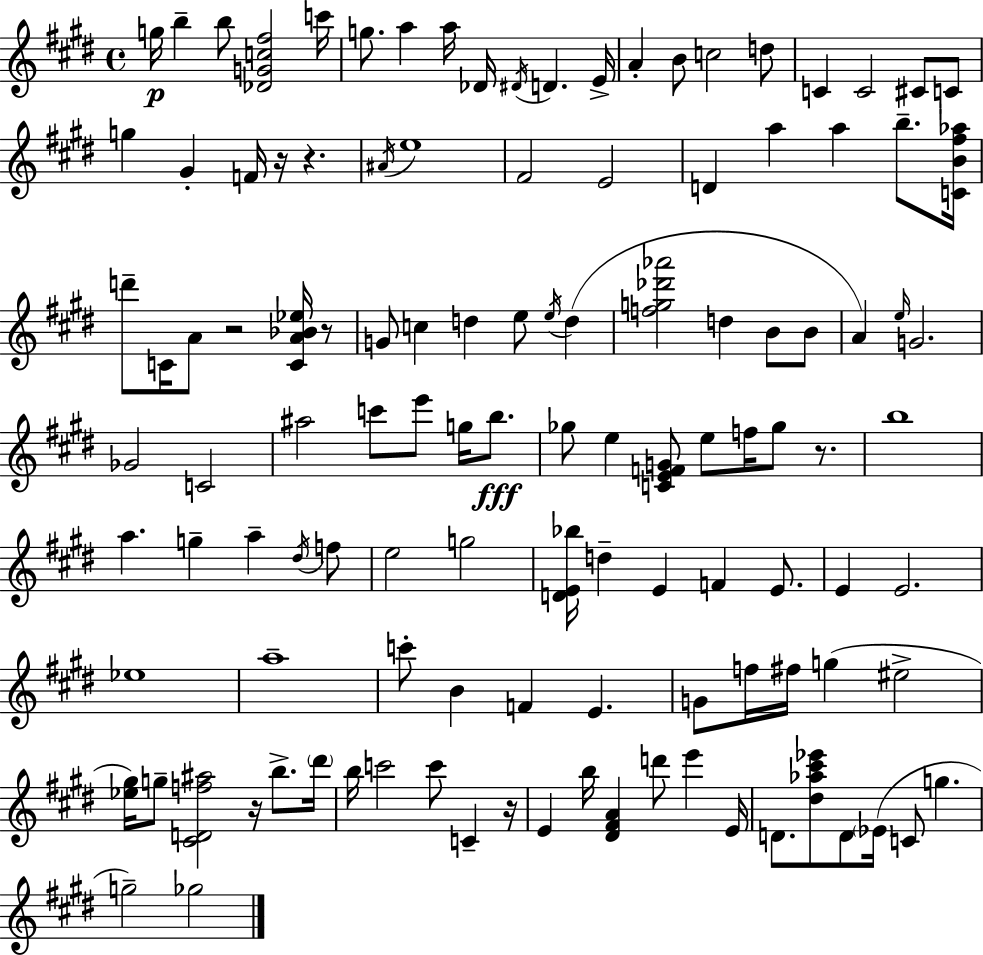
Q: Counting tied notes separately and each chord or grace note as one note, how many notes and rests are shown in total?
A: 118